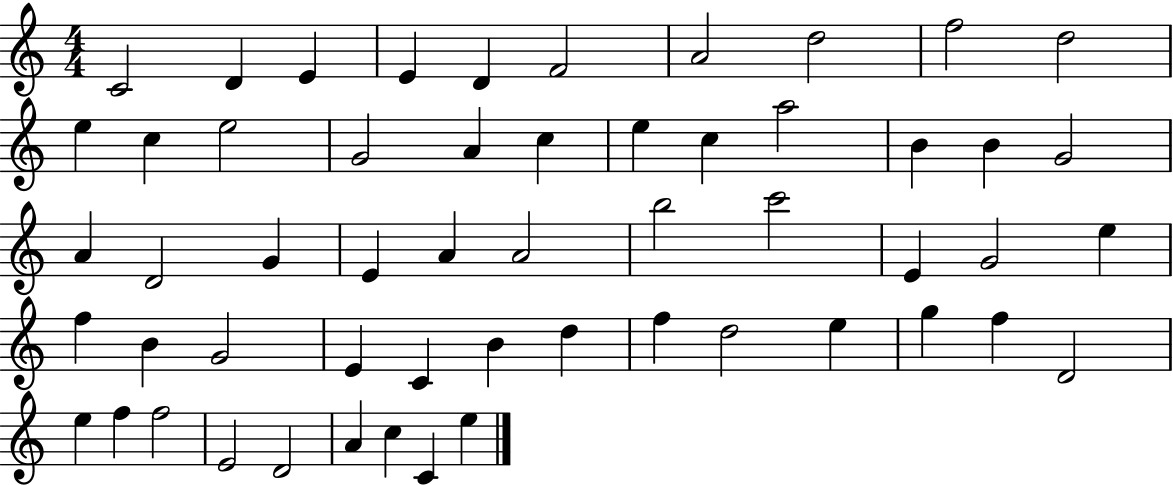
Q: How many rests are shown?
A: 0